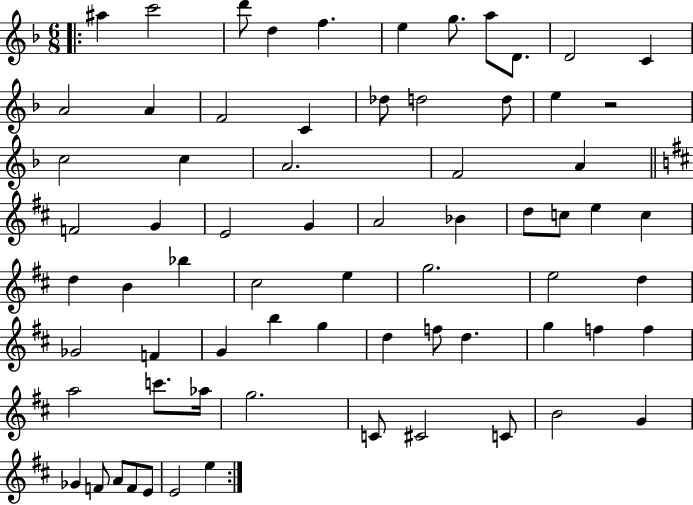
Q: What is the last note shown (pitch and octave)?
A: E5